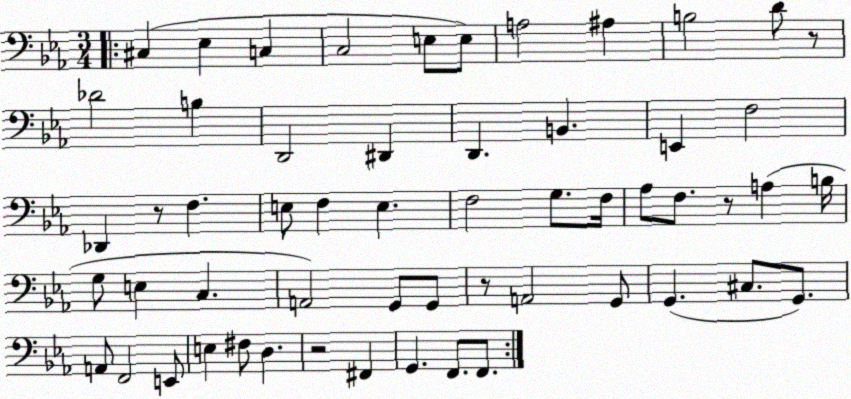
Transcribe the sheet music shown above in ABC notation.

X:1
T:
M:3/4
L:1/8
K:Eb clef=bass
|: (^C,2 E,2 =C,2 | C,4 =E, =E,) | =A,4 ^A,2 | =B,4 D z |
_D4 =B,2 | D,,4 ^D,,2 | D,,3 =B,,3 | =E,,2 F,4 |
_D,,2 z F,3 | =E, F,2 =E,3 | F,4 G,3/2 F,/2 | A, F,3/2 z (=A,2 =B,/2 |
G, =E,2 C,3 | =A,,4) G,, G,, | z =A,,4 G,, | (G,,3 ^C,3/2 G,,3/2) |
=A,, F,,4 =E,, | =E,2 ^F, D,3 | z4 ^F,,2 | G,,3 F,,3/2 F,,3/2 :|